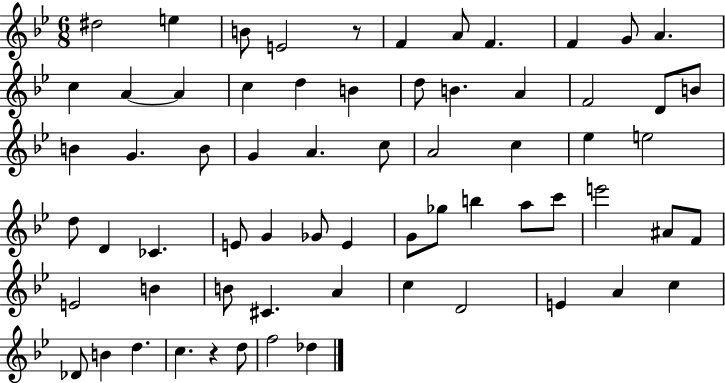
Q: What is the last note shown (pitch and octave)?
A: Db5